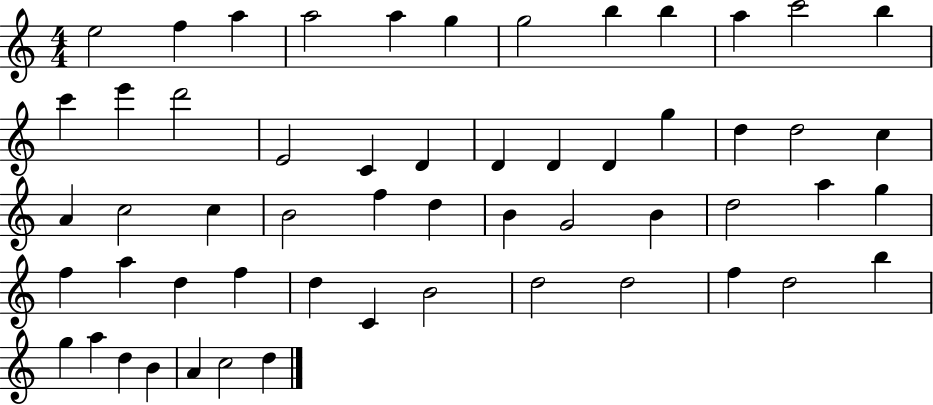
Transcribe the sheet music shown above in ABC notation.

X:1
T:
M:4/4
L:1/8
K:C
e4 f2 a2 | a4 a2 g2 | g4 b2 b2 | a2 c'4 b2 |
c'2 e'2 d'4 | E4 C2 D2 | D2 D2 D2 g2 | d2 d4 c2 |
A2 c4 c2 | B4 f2 d2 | B2 G4 B2 | d4 a2 g2 |
f2 a2 d2 f2 | d2 C2 B4 | d4 d4 | f2 d4 b2 |
g2 a2 d2 B2 | A2 c4 d2 |]